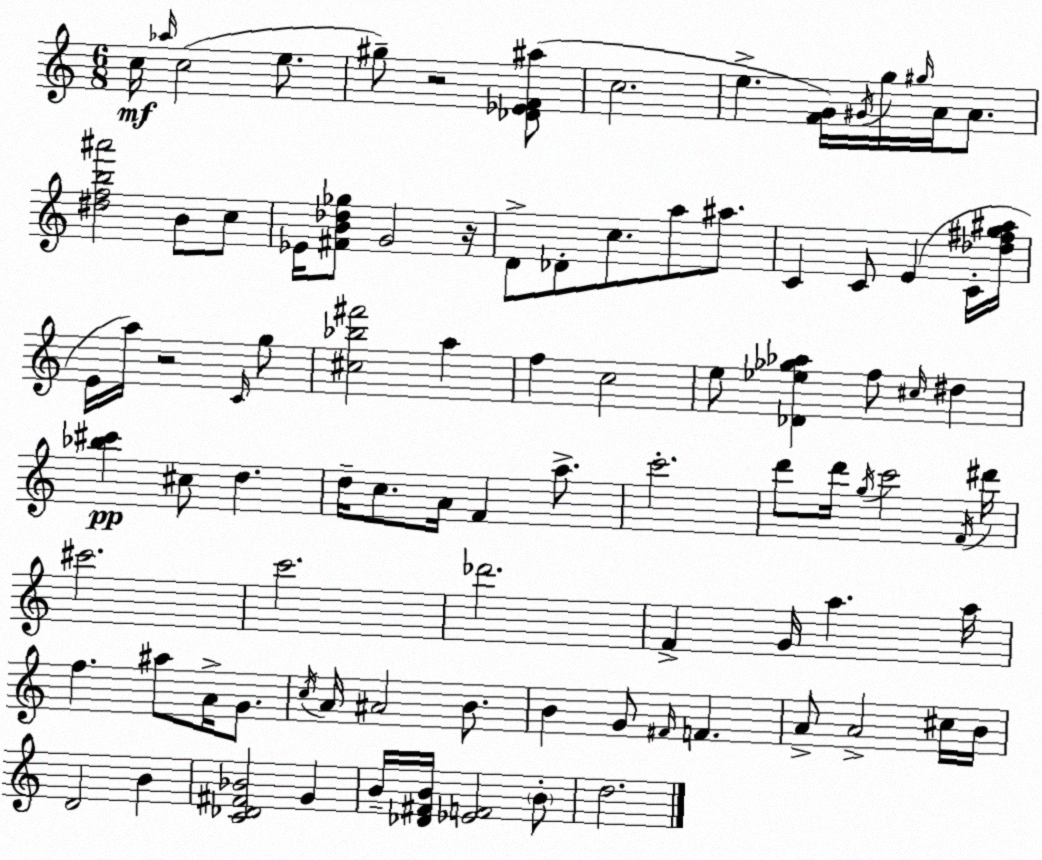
X:1
T:
M:6/8
L:1/8
K:Am
!mf!c/2 {_a/2} (c4 e3/2 | !tenuto!^g) z4 ([_D_EF^a] | c6 | !accent!e3 [FG]/2) {/^G/2} =g/2 {^g/2} A/2 A3/2 |
[^dfb^a']4 B c | _E/2 [^FB_d_g] =G4 z/2 | !accent!D ._D c3/2 a ^a3/2 | C2 C (E2 .C/2 [_d^fg^a]/2 |
E/2 a/2) z4 {C/2} g | [^c_b^f']4 a2 | f2 c4 | e [_D_e_g_a]2 f {^c/2} ^d2 |
!pp![_b^c']2 ^c d3 | !tenuto!d/2 c3/2 A/2 F2 !accent!a3/2 | .c'6 | d' d'/2 {/g/2} c'4 {/F/2} ^d'/2 |
^c'6 | c'6 | _d'6 | !accent!F2 G/2 a3 a/2 |
f3 ^a !accent!=A/2 G3/2 | {/c/2} A/2 ^A4 B3/2 | B2 G {^F/2} =F3 | !accent!A !accent!A4 ^c/2 B/2 |
D4 B2 | [C_D^F_B]4 G2 | !tenuto!B/2 [_D^FB]/2 [_E=F]4 .B | d6 |]